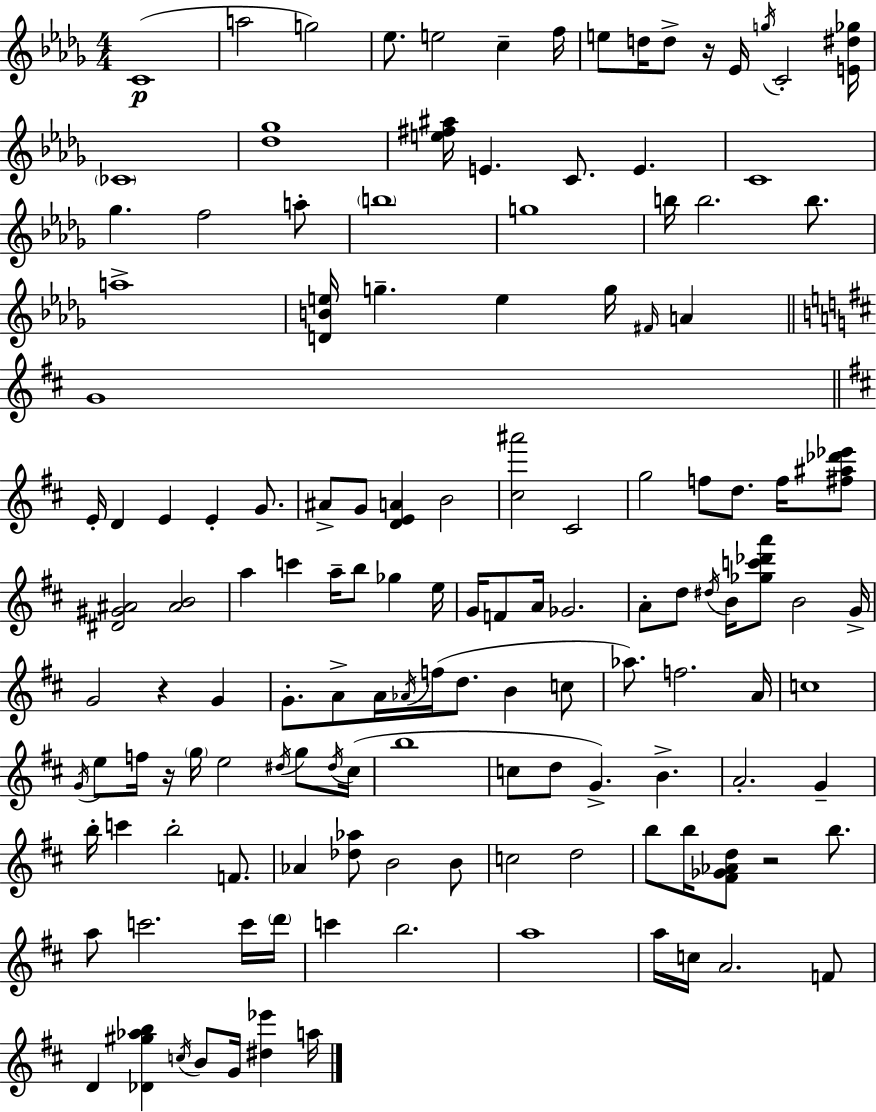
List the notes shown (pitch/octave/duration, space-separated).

C4/w A5/h G5/h Eb5/e. E5/h C5/q F5/s E5/e D5/s D5/e R/s Eb4/s {G5/s} C4/h [E4,D#5,Gb5]/s Cb4/w [Db5,Gb5]/w [E5,F#5,A#5]/s E4/q. C4/e. E4/q. C4/w Gb5/q. F5/h A5/e B5/w G5/w B5/s B5/h. B5/e. A5/w [D4,B4,E5]/s G5/q. E5/q G5/s {F#4/s} A4/q G4/w E4/s D4/q E4/q E4/q G4/e. A#4/e G4/e [D4,E4,A4]/q B4/h [C#5,A#6]/h C#4/h G5/h F5/e D5/e. F5/s [F#5,A#5,Db6,Eb6]/e [D#4,G#4,A#4]/h [A#4,B4]/h A5/q C6/q A5/s B5/e Gb5/q E5/s G4/s F4/e A4/s Gb4/h. A4/e D5/e {D#5/s} B4/s [Gb5,C6,Db6,A6]/e B4/h G4/s G4/h R/q G4/q G4/e. A4/e A4/s {Ab4/s} F5/s D5/e. B4/q C5/e Ab5/e. F5/h. A4/s C5/w {G4/s} E5/e F5/s R/s G5/s E5/h {D#5/s} G5/e {D#5/s} C#5/s B5/w C5/e D5/e G4/q. B4/q. A4/h. G4/q B5/s C6/q B5/h F4/e. Ab4/q [Db5,Ab5]/e B4/h B4/e C5/h D5/h B5/e B5/s [F#4,Gb4,Ab4,D5]/e R/h B5/e. A5/e C6/h. C6/s D6/s C6/q B5/h. A5/w A5/s C5/s A4/h. F4/e D4/q [Db4,G#5,Ab5,B5]/q {C5/s} B4/e G4/s [D#5,Eb6]/q A5/s